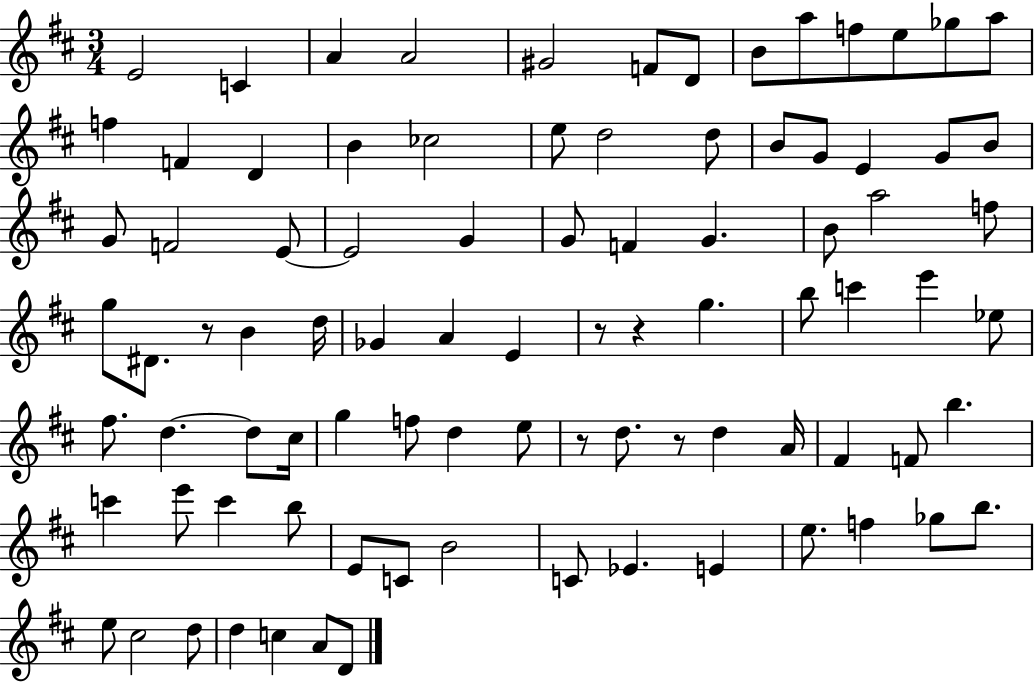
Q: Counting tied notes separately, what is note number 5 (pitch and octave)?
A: G#4